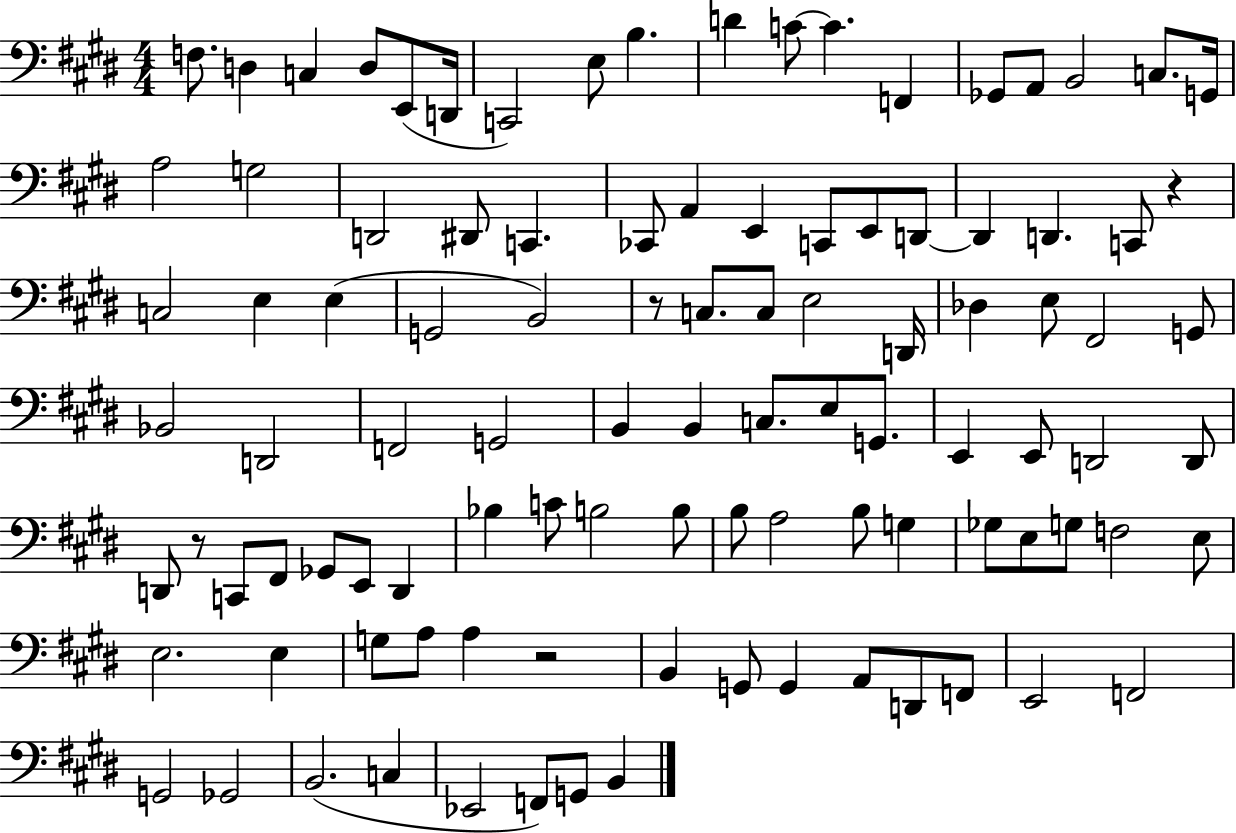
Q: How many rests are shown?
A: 4